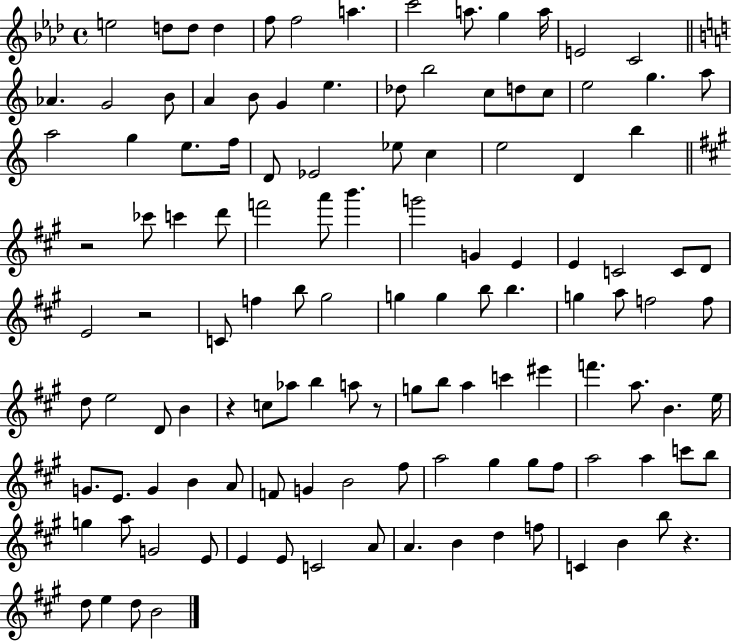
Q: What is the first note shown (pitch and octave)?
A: E5